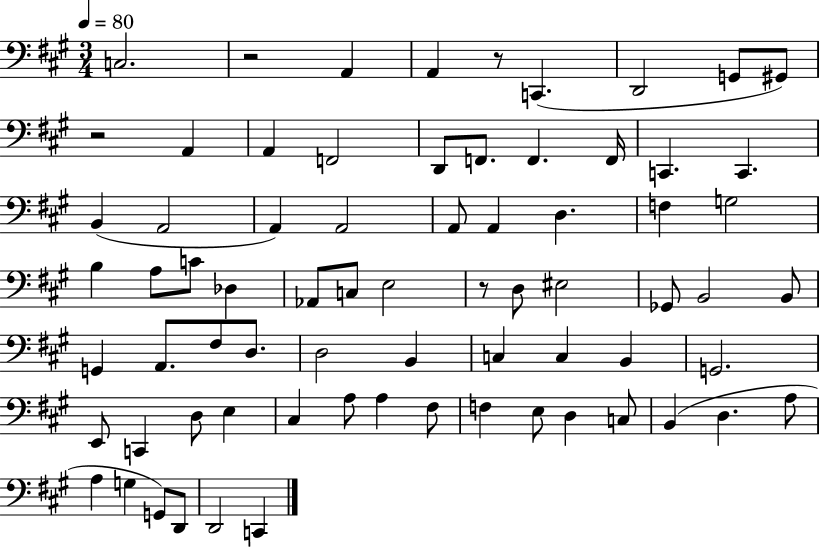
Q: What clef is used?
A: bass